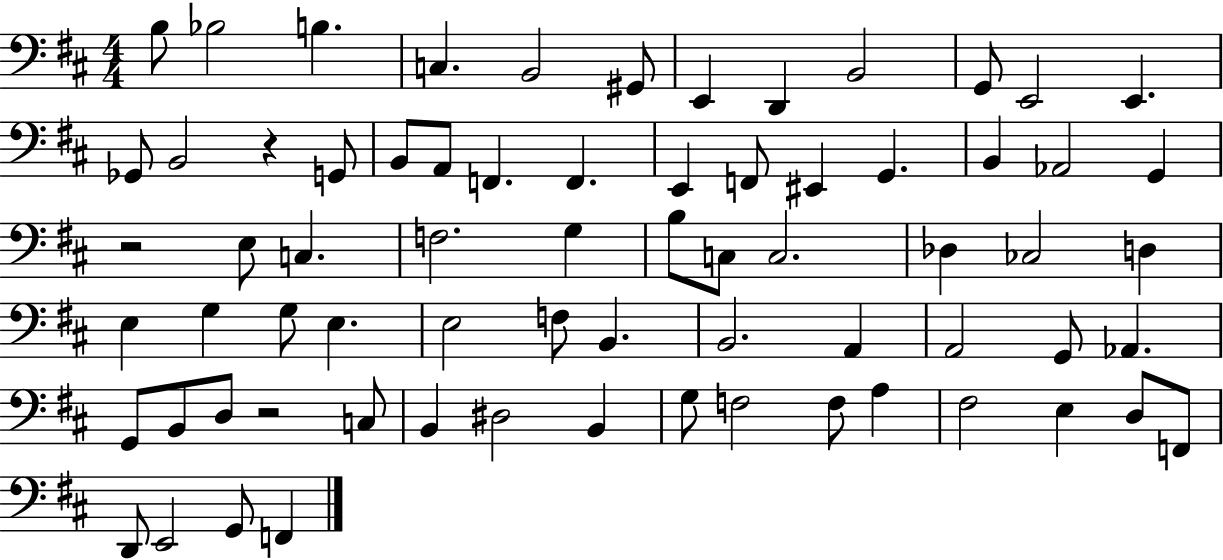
B3/e Bb3/h B3/q. C3/q. B2/h G#2/e E2/q D2/q B2/h G2/e E2/h E2/q. Gb2/e B2/h R/q G2/e B2/e A2/e F2/q. F2/q. E2/q F2/e E#2/q G2/q. B2/q Ab2/h G2/q R/h E3/e C3/q. F3/h. G3/q B3/e C3/e C3/h. Db3/q Cb3/h D3/q E3/q G3/q G3/e E3/q. E3/h F3/e B2/q. B2/h. A2/q A2/h G2/e Ab2/q. G2/e B2/e D3/e R/h C3/e B2/q D#3/h B2/q G3/e F3/h F3/e A3/q F#3/h E3/q D3/e F2/e D2/e E2/h G2/e F2/q